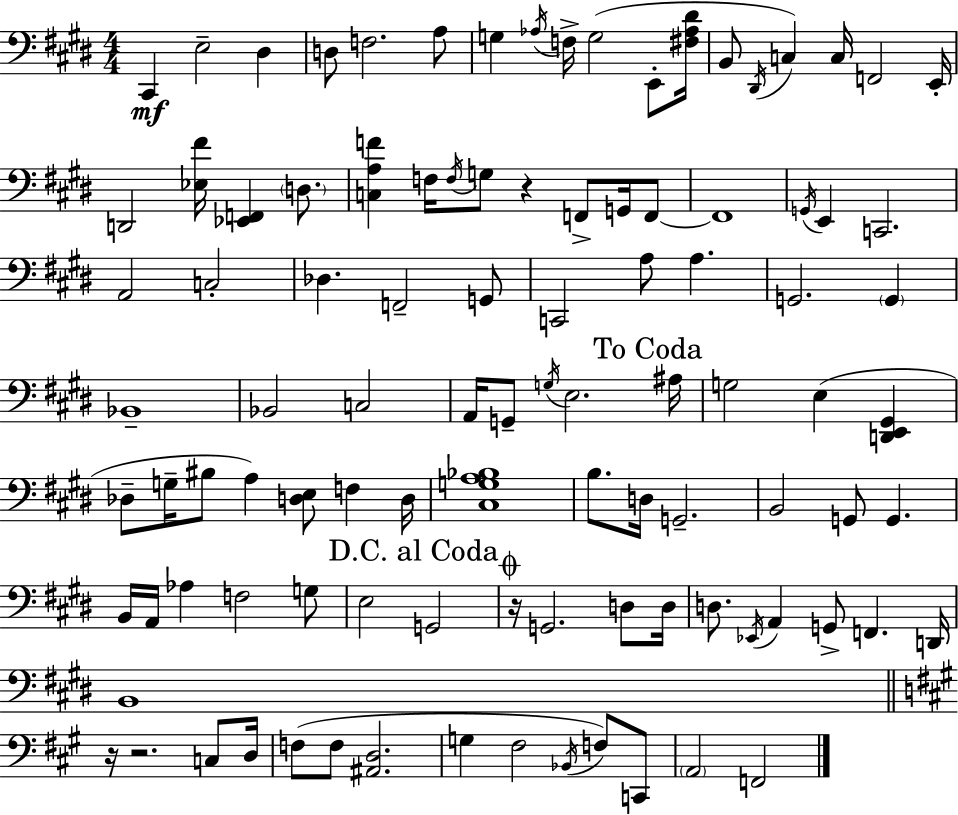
X:1
T:
M:4/4
L:1/8
K:E clef=bass
!mf!C,,2 !tenuto!E,4 D,2 | =D, =F,6 A, | =G,2 {/_A,/2} !accent!=F,/2 (=G,4 .E,, [^F,_A,D]/2 | B,, {/D,,/2} =C,2) =C,/2 =F,,4 .E,,/2 |
=D,,4 [_E,F]/2 [_E,,=F,,]2 =D,3/2 | [=C,A,=F]2 =F,/2 {/=F,/2} =G, z2 !accent!=F,, =G,,/2 =F,,- | =F,,8 | {/=G,,/2} E,,2 =C,,6 |
A,,4 .=C,4 | _D,3 !tenuto!=F,,4 =G,, | =C,,4 A, A,3 | =G,,6 =G,,2 |
!tenuto!_B,,8 | _B,,4 =C,4 | A,,/2 !tenuto!=G,, {/=G,/2} E,6 ^A,/2 "^To Coda"| =G,4 (E,2 [=D,,E,,^G,,]2 |
!tenuto!_D, !tenuto!=G,/2 ^B, A,2) [=D,E,] =F,2 =D,/2 | [C,=G,A,_B,]8 | B,3/2 =D,/2 !tenuto!=G,,6 | B,,4 =G,, =G,,3 |
B,,/2 A,,/2 _A,2 =F,4 =G, | E,4 =G,,4 "^D.C. al Coda"| !coda!z/2 =G,,6 =D, =D,/2 | =D,3/2 {/_E,,/2} A,,2 !accent!=G,, =F,,3 =D,,/2 |
B,,8 ||
K:A clef=bass
z/2 z6 =C, D,/2 | (=F, =F, [^A,,D,]6 | =G,2 F,4 {/_B,,/2} =F,) =C,, | A,,4 =F,,4 |]